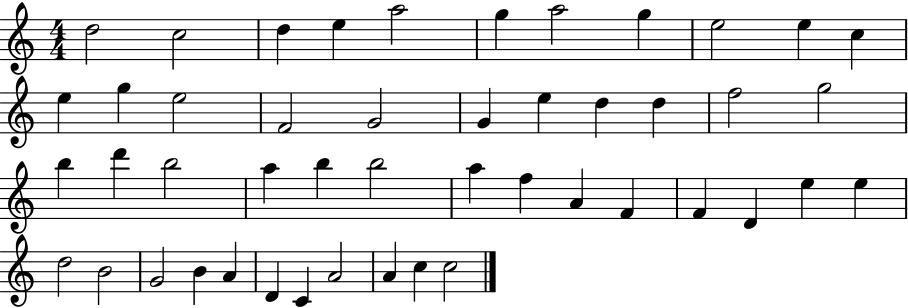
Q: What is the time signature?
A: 4/4